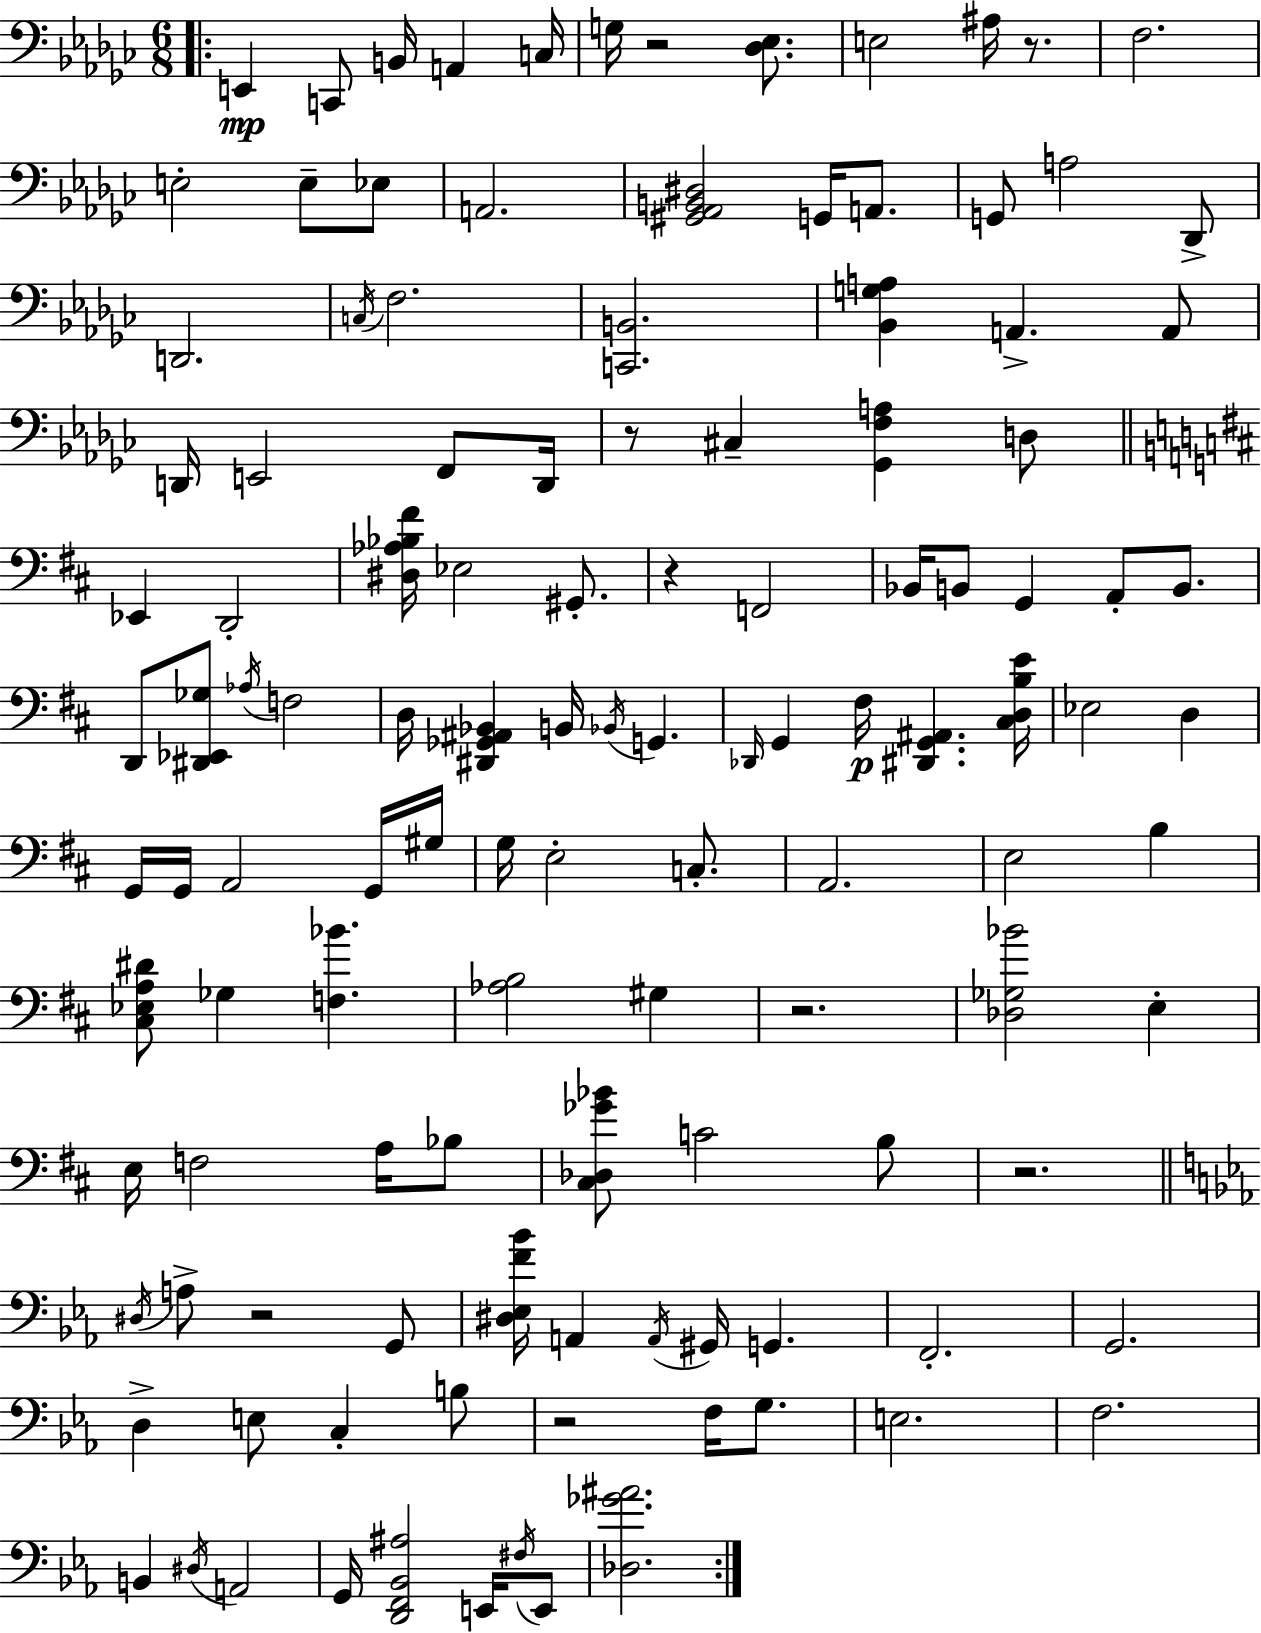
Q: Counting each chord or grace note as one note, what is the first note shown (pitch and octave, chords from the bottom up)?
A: E2